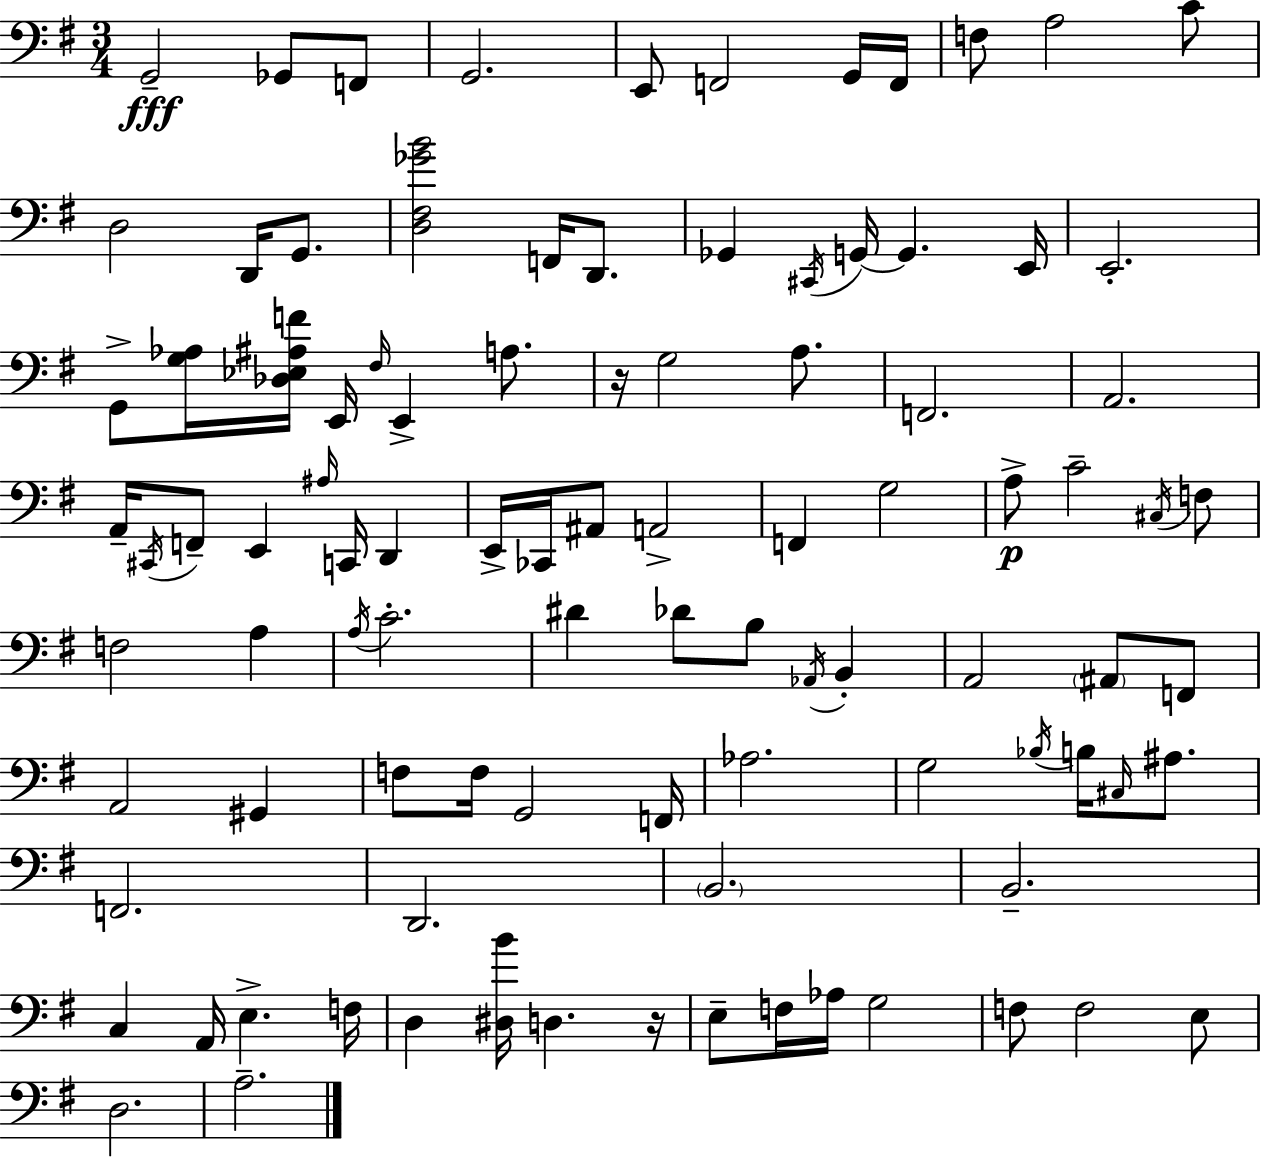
G2/h Gb2/e F2/e G2/h. E2/e F2/h G2/s F2/s F3/e A3/h C4/e D3/h D2/s G2/e. [D3,F#3,Gb4,B4]/h F2/s D2/e. Gb2/q {C#2/s} G2/s G2/q. E2/s E2/h. G2/e [G3,Ab3]/s [Db3,Eb3,A#3,F4]/s E2/s {F#3/s} E2/q A3/e. R/s G3/h A3/e. F2/h. A2/h. A2/s {C#2/s} F2/e E2/q {A#3/s} C2/s D2/q E2/s Cb2/s A#2/e A2/h F2/q G3/h A3/e C4/h {C#3/s} F3/e F3/h A3/q {A3/s} C4/h. D#4/q Db4/e B3/e {Ab2/s} B2/q A2/h A#2/e F2/e A2/h G#2/q F3/e F3/s G2/h F2/s Ab3/h. G3/h {Bb3/s} B3/s {C#3/s} A#3/e. F2/h. D2/h. B2/h. B2/h. C3/q A2/s E3/q. F3/s D3/q [D#3,B4]/s D3/q. R/s E3/e F3/s Ab3/s G3/h F3/e F3/h E3/e D3/h. A3/h.